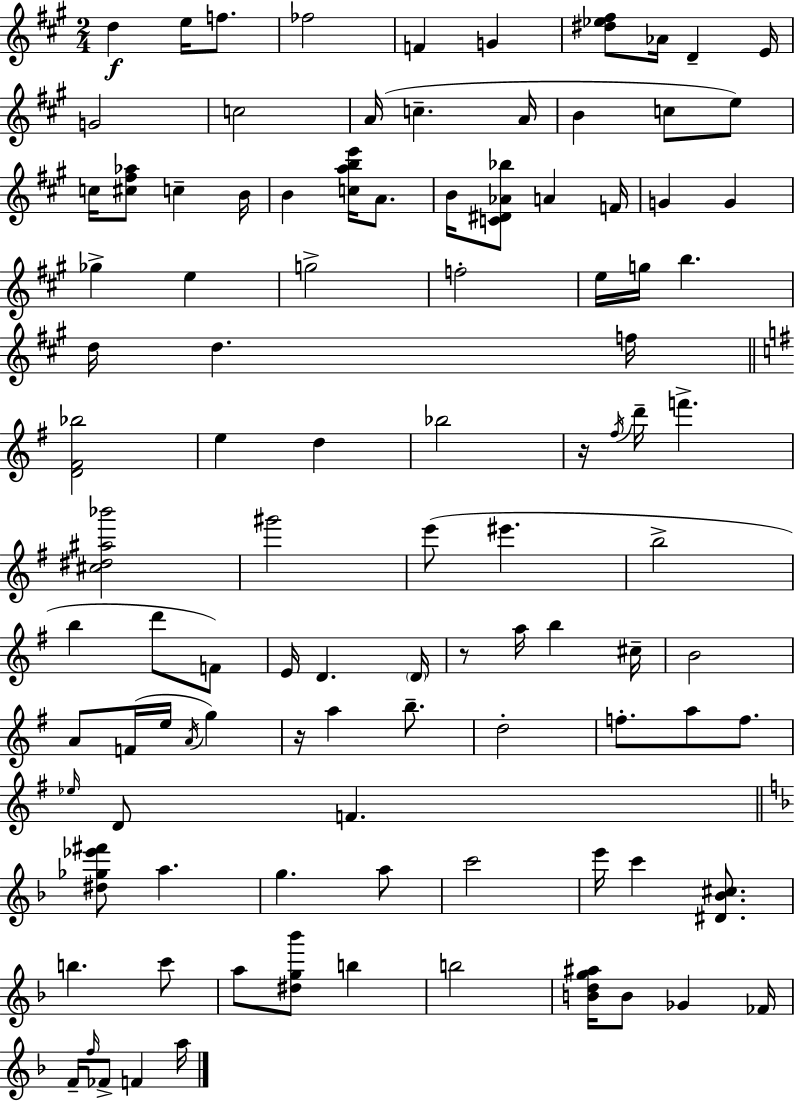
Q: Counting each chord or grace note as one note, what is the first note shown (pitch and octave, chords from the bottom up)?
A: D5